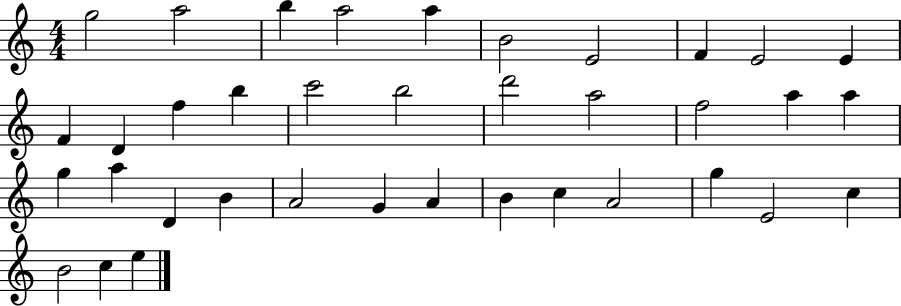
{
  \clef treble
  \numericTimeSignature
  \time 4/4
  \key c \major
  g''2 a''2 | b''4 a''2 a''4 | b'2 e'2 | f'4 e'2 e'4 | \break f'4 d'4 f''4 b''4 | c'''2 b''2 | d'''2 a''2 | f''2 a''4 a''4 | \break g''4 a''4 d'4 b'4 | a'2 g'4 a'4 | b'4 c''4 a'2 | g''4 e'2 c''4 | \break b'2 c''4 e''4 | \bar "|."
}